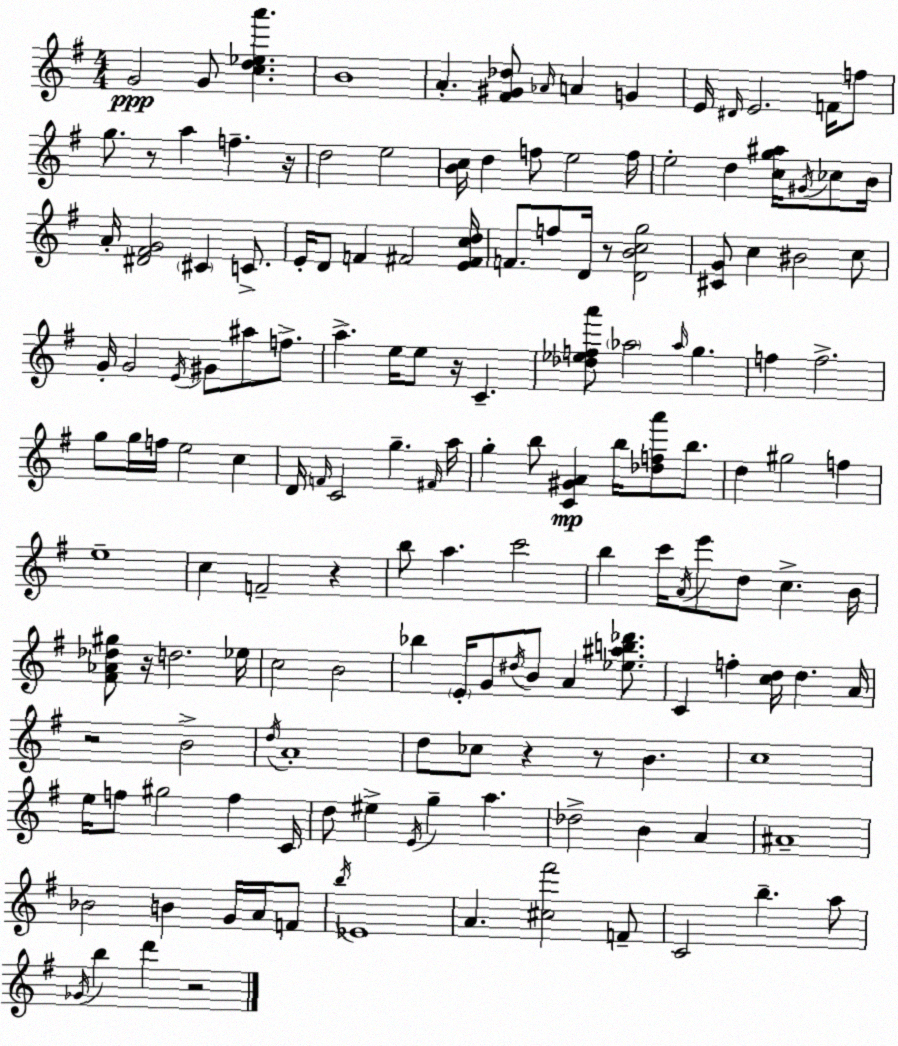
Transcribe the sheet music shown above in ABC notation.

X:1
T:
M:4/4
L:1/8
K:G
!ppp!G4 G [cd_ea']3 | B8 | .A3 [F^G_d] {_A/2} =A2 =G2 | E/2 {^D/2} E6 =F/2 =f |
g3/2 z a2 !tenuto!=f3 z/2 | d4 e4 | [Bc]/2 d2 =f e4 =f/2 | .e4 d2 [cg^a]/2 {/^G/2} _c B/2 |
.A/2 [^DFG]4 ^C2 !accent!=C3/2 | .E/2 D =F2 ^F4 [E^Fcd]/2 | =F3/2 =f D/2 z [DBcg]4 | [^CG] =c2 ^B4 =c |
.G/2 G4 {/E/2} ^G ^a !accent!=f3/2 | !accent!a3 e/2 e z/2 !tenuto!C3 | [_d_e=fa'] _a4 {_a/2} g3 | =f2 !accent!=f6 |
g g/2 =f/2 e4 c2 | D/2 {=F/2} C4 !tenuto!g3 {^F/2} a/2 | .g2 b !mp![C^GA]2 b/2 [_d=fa'] b3/2 | d2 ^g4 =f2 |
!tenuto!e8 | c2 !tenuto!=F4 z2 | b a3 c'4 | b2 c'/2 {/A/2} e' d !accent!c3 B/2 |
[F_A_d^g] z/2 =d6 _e/2 | c4 B4 | _b2 .E/2 G {/^d/2} =B A2 [_e^a=b_d']3/2 | C2 .=f2 [cd]/2 d3 A/2 |
z4 !accent!B4 | {/d/2} .A8 | d _c z2 z B3 | c8 |
e/2 =f ^g4 =f2 C/2 | d !accent!^e2 {/=E/2} !tenuto!g2 a3 | !accent!_d4 B2 A2 | !tenuto!^A8 |
_B4 =B2 G/2 A/2 =F | {/b/2} _E8 | A3 [^cf']4 !tenuto!=F | C4 !tenuto!b3 a |
{/_G/2} b2 d'2 z4 |]